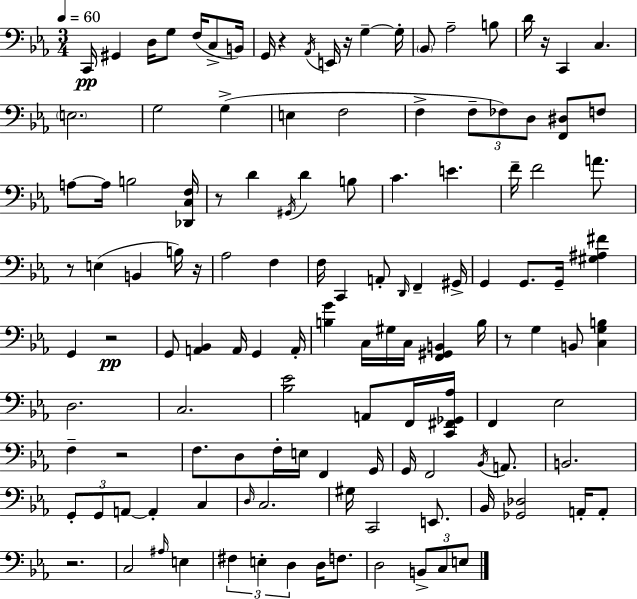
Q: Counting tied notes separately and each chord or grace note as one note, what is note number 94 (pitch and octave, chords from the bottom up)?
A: G2